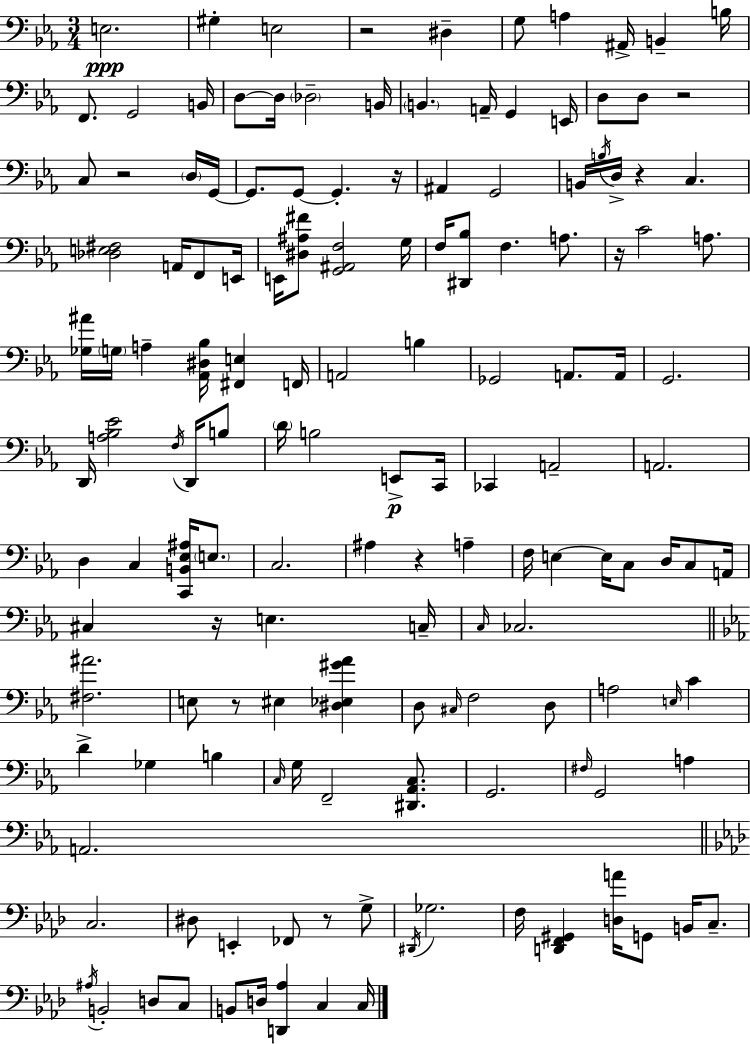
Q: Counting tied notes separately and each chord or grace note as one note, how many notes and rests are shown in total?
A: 146